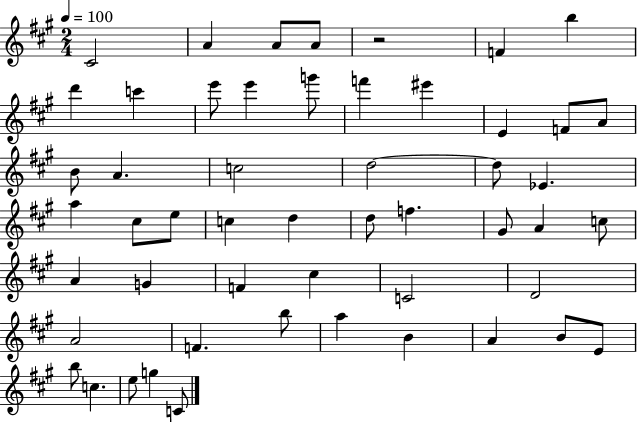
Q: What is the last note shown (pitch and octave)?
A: C4